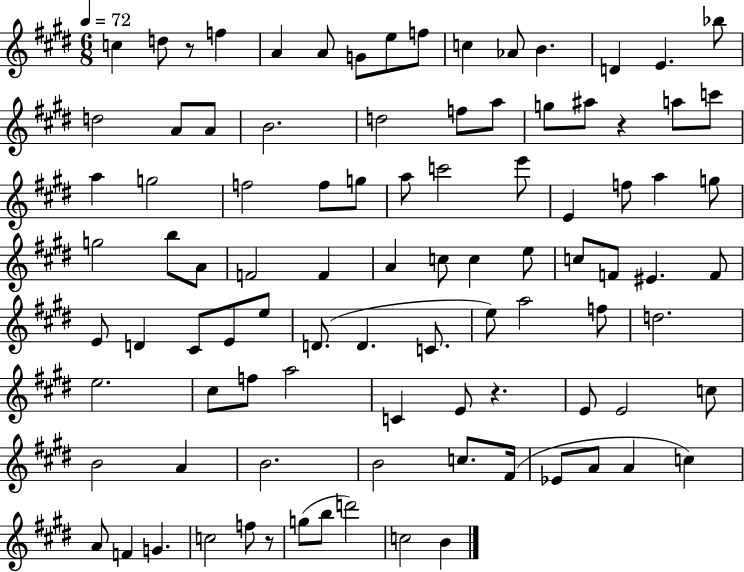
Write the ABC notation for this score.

X:1
T:
M:6/8
L:1/8
Q:1/4=72
K:E
=c2 =d z =f2 | A2 A =G e =f | =c2 _A B3 | =D2 E3 _b |
=d4 A A | B6 | =d4 =f a | =g ^a z2 =a =c' |
a2 =g4 | =f4 =f =g | a =c'4 e' | E2 =f a2 =g |
=g4 b A | =F4 =F2 | A2 =c =c2 e | =c =F ^E3 =F |
E =D2 C E e | (=D3/2 =D3 =C3/2 | e) a4 =f | =d6 |
e6 | c =f a4 | =C2 E z3 | E E4 =c |
B4 A2 | B6 | B4 =c3/2 (F/2 | _E A A2 =c2) |
A =F2 =G3 | =c4 =f z | (=g b =d'4) | =c4 B2 |]